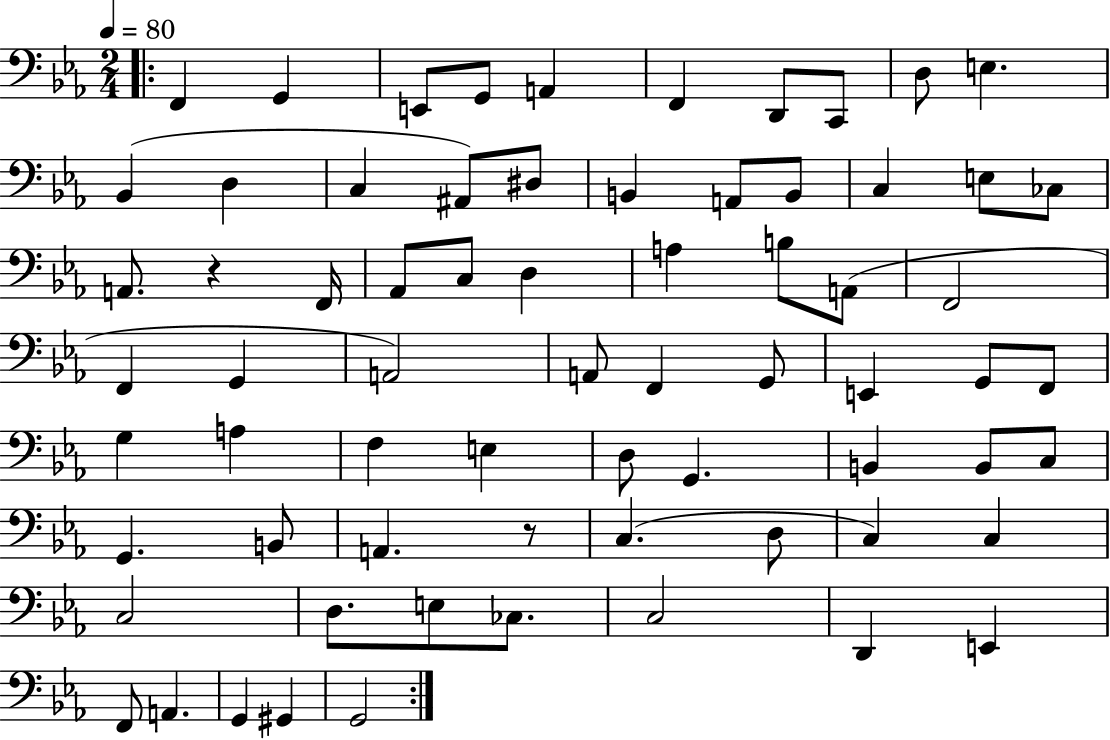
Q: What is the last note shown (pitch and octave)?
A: G2